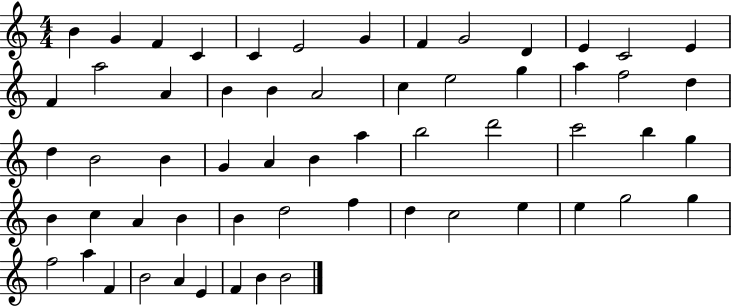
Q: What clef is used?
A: treble